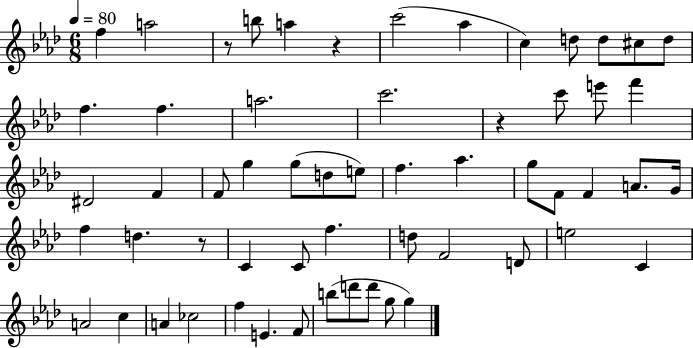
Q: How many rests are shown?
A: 4